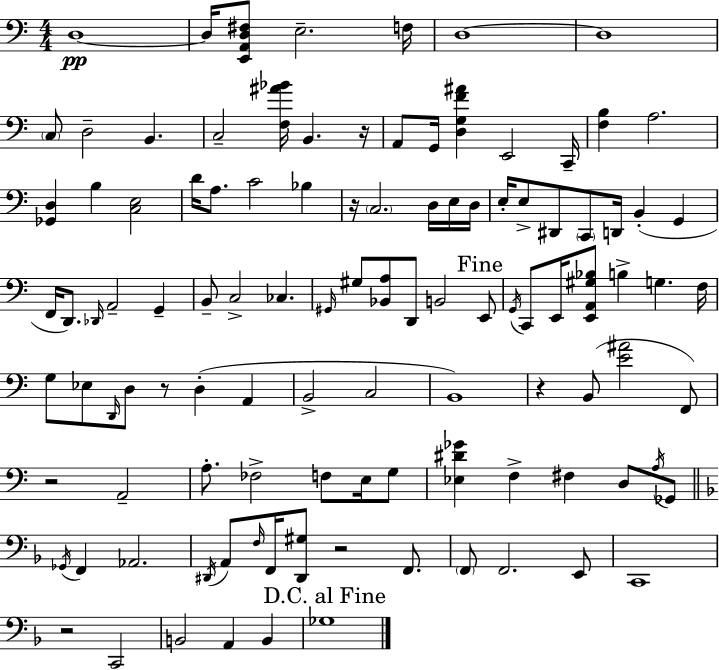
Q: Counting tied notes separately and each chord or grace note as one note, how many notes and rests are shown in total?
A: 108